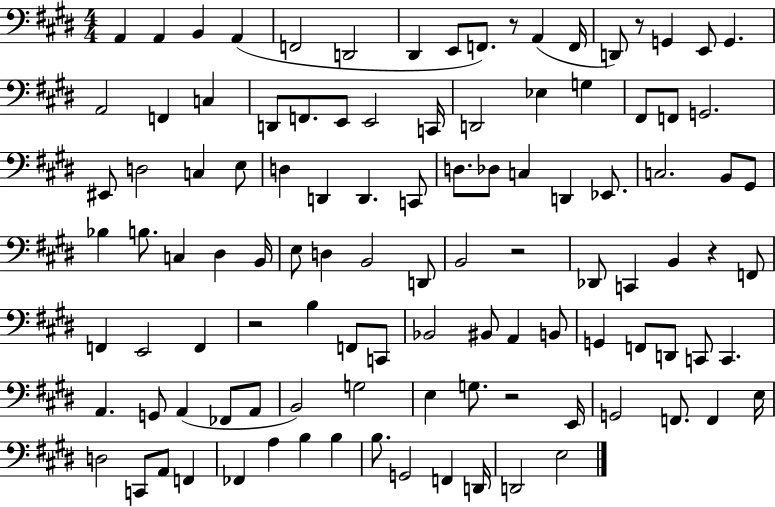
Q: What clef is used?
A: bass